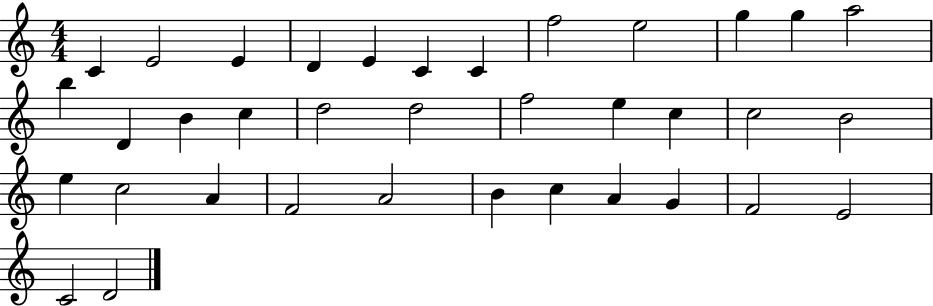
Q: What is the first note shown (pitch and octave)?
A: C4